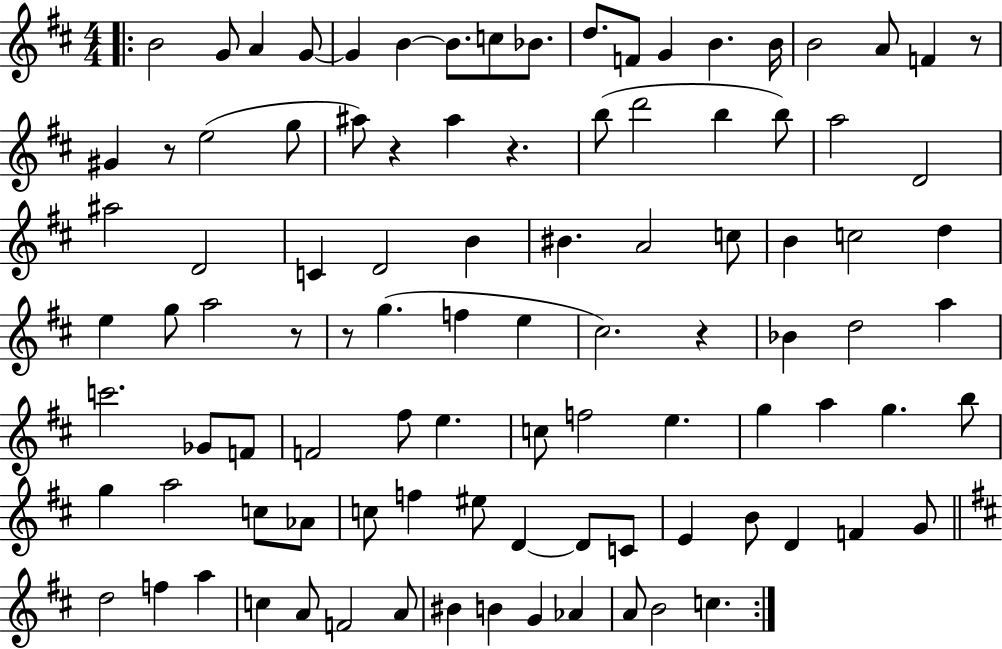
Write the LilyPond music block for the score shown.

{
  \clef treble
  \numericTimeSignature
  \time 4/4
  \key d \major
  \repeat volta 2 { \bar ".|:" b'2 g'8 a'4 g'8~ | g'4 b'4~ b'8. c''8 bes'8. | d''8. f'8 g'4 b'4. b'16 | b'2 a'8 f'4 r8 | \break gis'4 r8 e''2( g''8 | ais''8) r4 ais''4 r4. | b''8( d'''2 b''4 b''8) | a''2 d'2 | \break ais''2 d'2 | c'4 d'2 b'4 | bis'4. a'2 c''8 | b'4 c''2 d''4 | \break e''4 g''8 a''2 r8 | r8 g''4.( f''4 e''4 | cis''2.) r4 | bes'4 d''2 a''4 | \break c'''2. ges'8 f'8 | f'2 fis''8 e''4. | c''8 f''2 e''4. | g''4 a''4 g''4. b''8 | \break g''4 a''2 c''8 aes'8 | c''8 f''4 eis''8 d'4~ d'8 c'8 | e'4 b'8 d'4 f'4 g'8 | \bar "||" \break \key d \major d''2 f''4 a''4 | c''4 a'8 f'2 a'8 | bis'4 b'4 g'4 aes'4 | a'8 b'2 c''4. | \break }
}